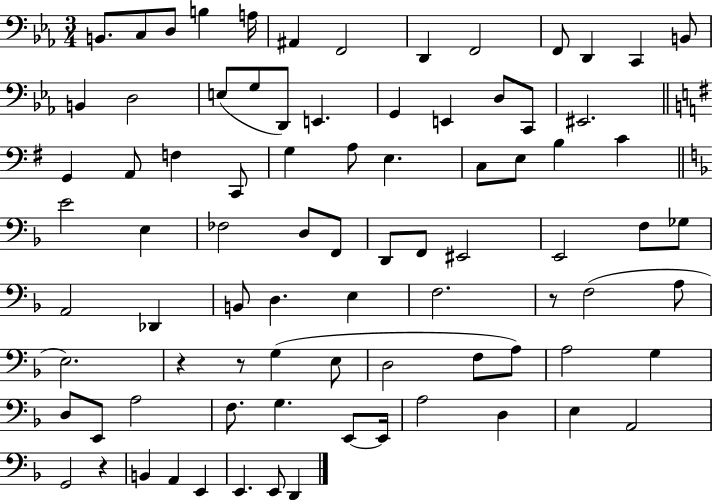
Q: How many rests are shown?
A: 4